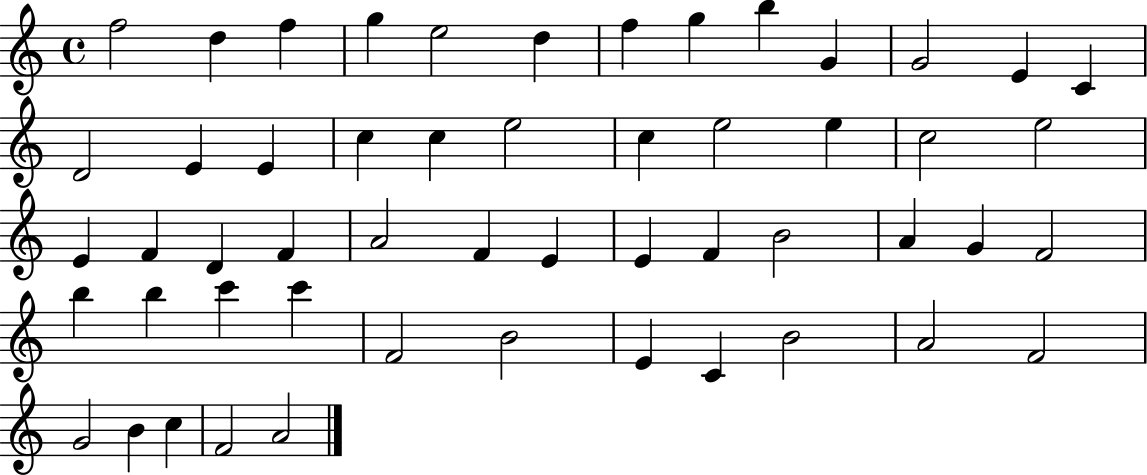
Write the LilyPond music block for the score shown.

{
  \clef treble
  \time 4/4
  \defaultTimeSignature
  \key c \major
  f''2 d''4 f''4 | g''4 e''2 d''4 | f''4 g''4 b''4 g'4 | g'2 e'4 c'4 | \break d'2 e'4 e'4 | c''4 c''4 e''2 | c''4 e''2 e''4 | c''2 e''2 | \break e'4 f'4 d'4 f'4 | a'2 f'4 e'4 | e'4 f'4 b'2 | a'4 g'4 f'2 | \break b''4 b''4 c'''4 c'''4 | f'2 b'2 | e'4 c'4 b'2 | a'2 f'2 | \break g'2 b'4 c''4 | f'2 a'2 | \bar "|."
}